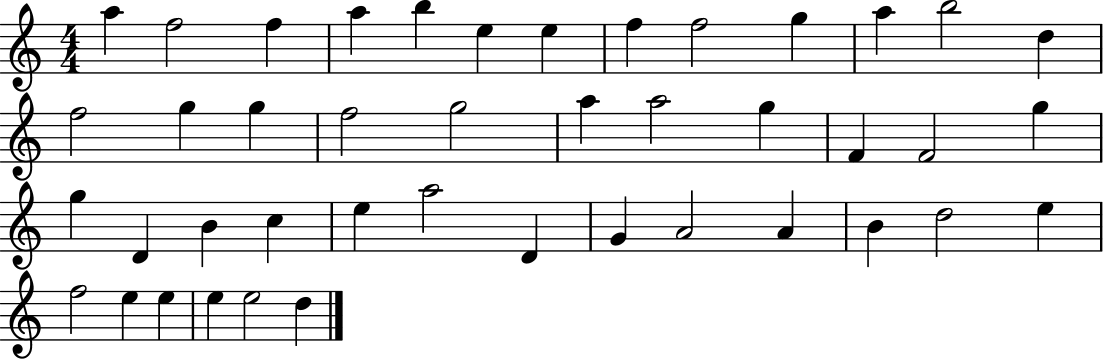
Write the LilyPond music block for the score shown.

{
  \clef treble
  \numericTimeSignature
  \time 4/4
  \key c \major
  a''4 f''2 f''4 | a''4 b''4 e''4 e''4 | f''4 f''2 g''4 | a''4 b''2 d''4 | \break f''2 g''4 g''4 | f''2 g''2 | a''4 a''2 g''4 | f'4 f'2 g''4 | \break g''4 d'4 b'4 c''4 | e''4 a''2 d'4 | g'4 a'2 a'4 | b'4 d''2 e''4 | \break f''2 e''4 e''4 | e''4 e''2 d''4 | \bar "|."
}